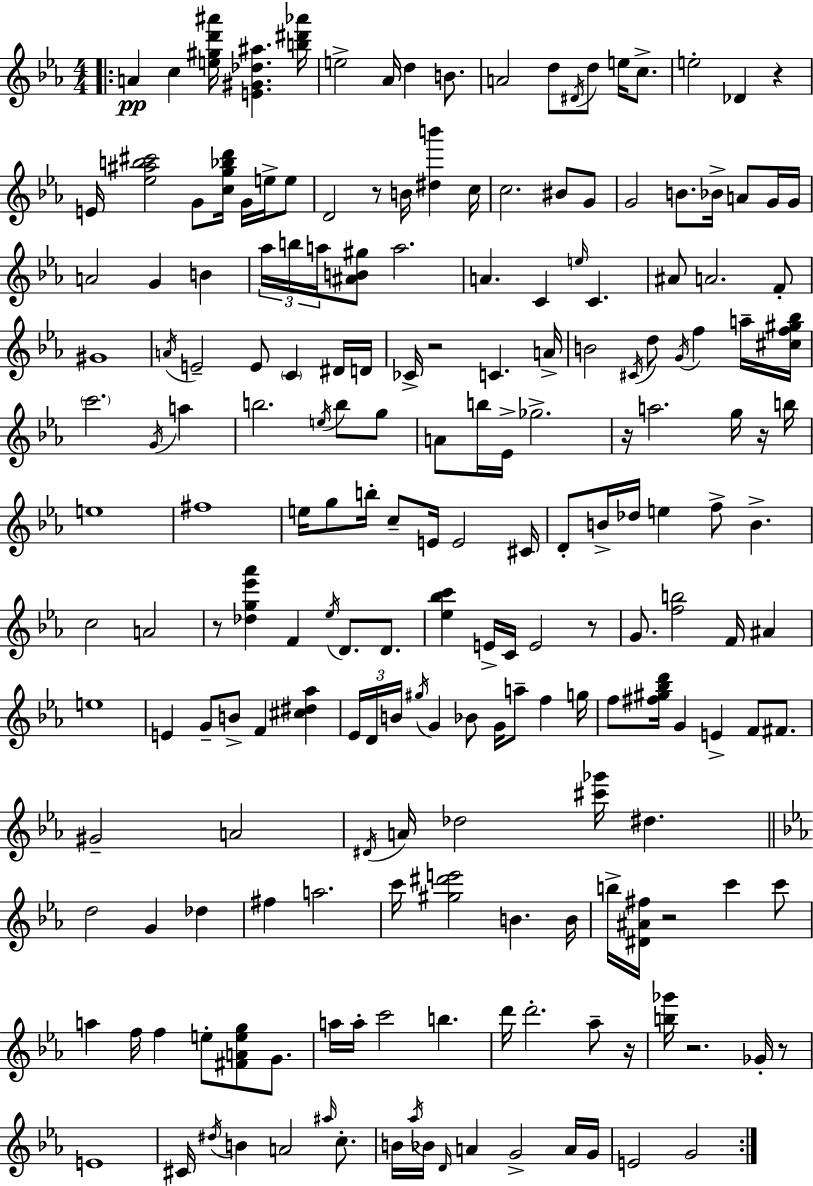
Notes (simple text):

A4/q C5/q [E5,G#5,D6,A#6]/s [E4,G#4,Db5,A#5]/q. [B5,D#6,Ab6]/s E5/h Ab4/s D5/q B4/e. A4/h D5/e {D#4/s} D5/e E5/s C5/e. E5/h Db4/q R/q E4/s [Eb5,A#5,B5,C#6]/h G4/e [C5,G5,Bb5,D6]/s G4/s E5/s E5/e D4/h R/e B4/s [D#5,B6]/q C5/s C5/h. B#4/e G4/e G4/h B4/e. Bb4/s A4/e G4/s G4/s A4/h G4/q B4/q 3(Ab5/s B5/s A5/s) [A#4,B4,G#5]/e A5/h. A4/q. C4/q {E5/s} C4/q. A#4/e A4/h. F4/e G#4/w {A4/s} E4/h E4/e C4/q D#4/s D4/s Cb4/s R/h C4/q. A4/s B4/h {C#4/s} D5/e {G4/s} F5/q A5/s [C#5,F5,G#5,Bb5]/s C6/h. {G4/s} A5/q B5/h. {E5/s} B5/e G5/e A4/e B5/s Eb4/s Gb5/h. R/s A5/h. G5/s R/s B5/s E5/w F#5/w E5/s G5/e B5/s C5/e E4/s E4/h C#4/s D4/e B4/s Db5/s E5/q F5/e B4/q. C5/h A4/h R/e [Db5,G5,Eb6,Ab6]/q F4/q {Eb5/s} D4/e. D4/e. [Eb5,Bb5,C6]/q E4/s C4/s E4/h R/e G4/e. [F5,B5]/h F4/s A#4/q E5/w E4/q G4/e B4/e F4/q [C#5,D#5,Ab5]/q 3(Eb4/s D4/s B4/s) {G#5/s} G4/q Bb4/e G4/s A5/e F5/q G5/s F5/e [F#5,G#5,Bb5,D6]/s G4/q E4/q F4/e F#4/e. G#4/h A4/h {D#4/s} A4/s Db5/h [C#6,Gb6]/s D#5/q. D5/h G4/q Db5/q F#5/q A5/h. C6/s [G#5,D#6,E6]/h B4/q. B4/s B5/s [D#4,A#4,F#5]/s R/h C6/q C6/e A5/q F5/s F5/q E5/e [F#4,A4,E5,G5]/e G4/e. A5/s A5/s C6/h B5/q. D6/s D6/h. Ab5/e R/s [B5,Gb6]/s R/h. Gb4/s R/e E4/w C#4/s {D#5/s} B4/q A4/h {A#5/s} C5/e. B4/s {Ab5/s} Bb4/s {D4/s} A4/q G4/h A4/s G4/s E4/h G4/h